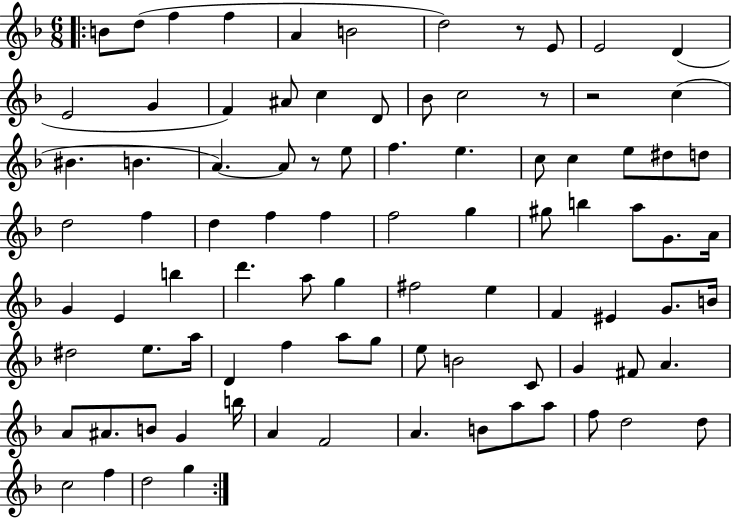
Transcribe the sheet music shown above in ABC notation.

X:1
T:
M:6/8
L:1/8
K:F
|: =B (d f2 f2 | A2 =B4 | d4) z E | E4 (D2 |
E4 G2 | F2) ^A c2 D | B c4 z | z4 (c2 |
^B3 =B3 | A3-) A z e | f3 e3 | c c2 e ^d =d |
d4 f2 | d2 f2 f2 | f4 g2 | ^g =b2 a =G3/2 A/2 |
G2 E2 =b2 | d'3 a g2 | ^f4 e2 | F2 ^E2 G3/2 =B/2 |
^d4 e3/2 a/2 | D2 f2 a g | e =B4 C | G2 ^F A3 |
A ^A3/2 =B G2 =b/2 | A2 F4 | A3 =B a a | f d4 d |
c4 f2 | d4 g2 :|